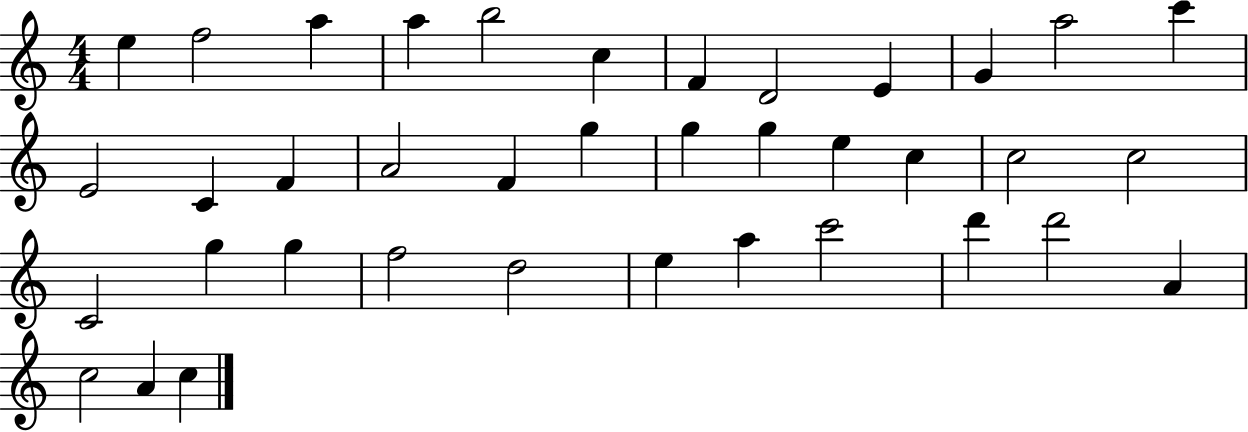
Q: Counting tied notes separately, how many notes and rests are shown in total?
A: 38